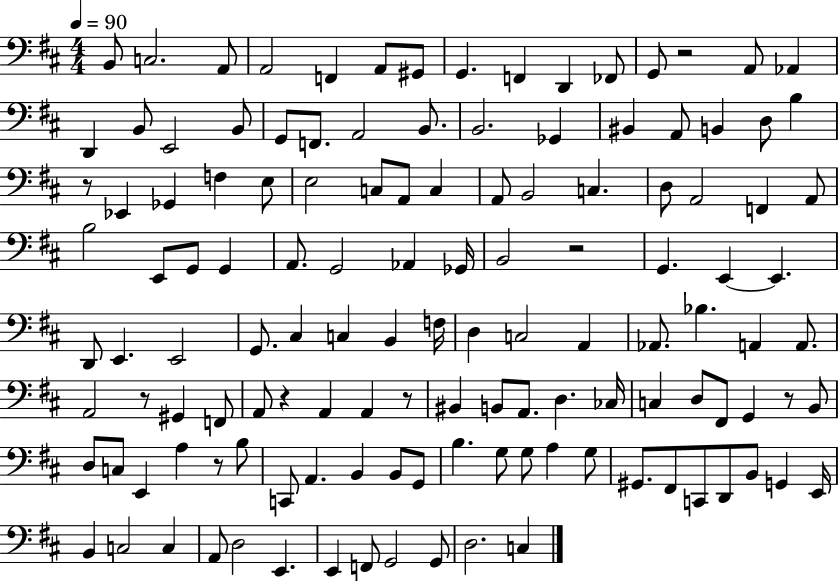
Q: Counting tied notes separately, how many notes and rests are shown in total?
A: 129